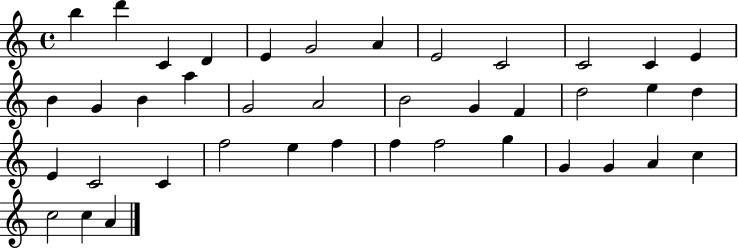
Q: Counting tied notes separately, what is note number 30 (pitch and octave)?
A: F5